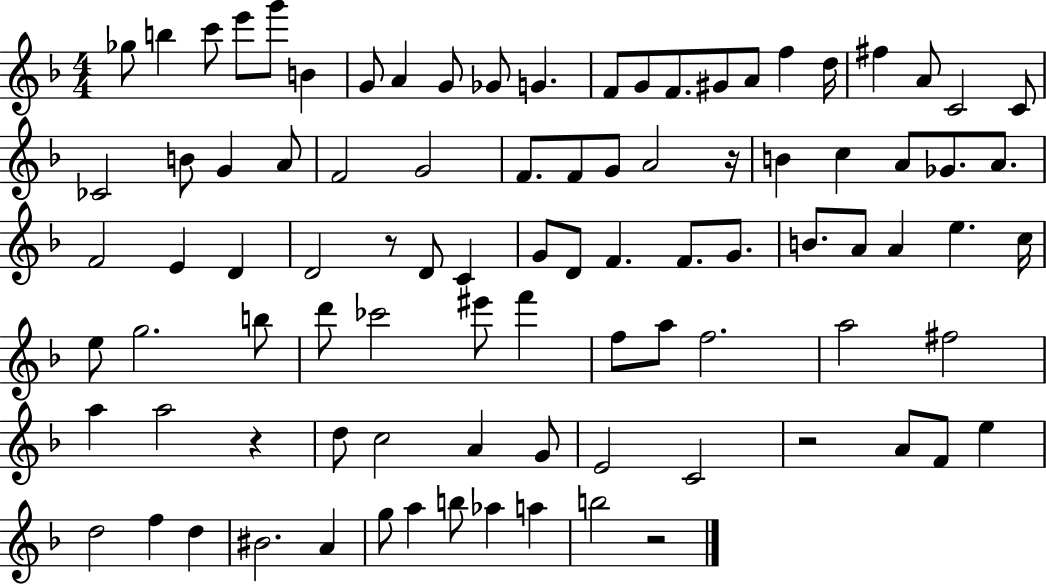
Gb5/e B5/q C6/e E6/e G6/e B4/q G4/e A4/q G4/e Gb4/e G4/q. F4/e G4/e F4/e. G#4/e A4/e F5/q D5/s F#5/q A4/e C4/h C4/e Cb4/h B4/e G4/q A4/e F4/h G4/h F4/e. F4/e G4/e A4/h R/s B4/q C5/q A4/e Gb4/e. A4/e. F4/h E4/q D4/q D4/h R/e D4/e C4/q G4/e D4/e F4/q. F4/e. G4/e. B4/e. A4/e A4/q E5/q. C5/s E5/e G5/h. B5/e D6/e Cb6/h E#6/e F6/q F5/e A5/e F5/h. A5/h F#5/h A5/q A5/h R/q D5/e C5/h A4/q G4/e E4/h C4/h R/h A4/e F4/e E5/q D5/h F5/q D5/q B#4/h. A4/q G5/e A5/q B5/e Ab5/q A5/q B5/h R/h